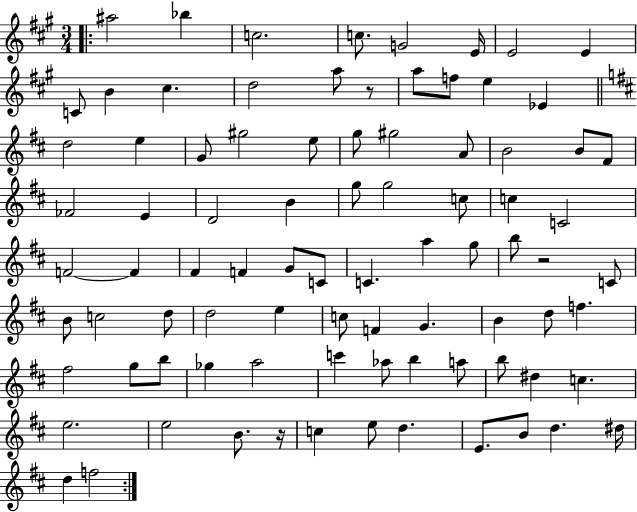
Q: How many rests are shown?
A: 3